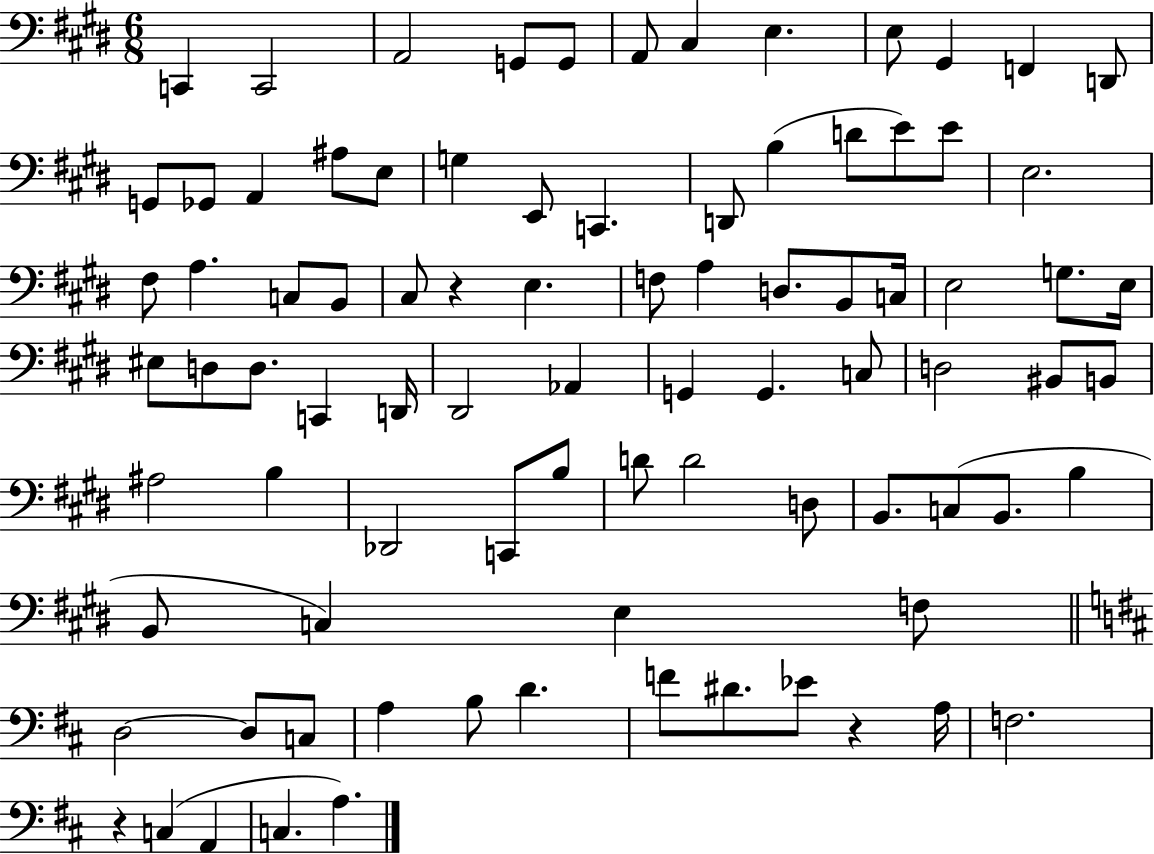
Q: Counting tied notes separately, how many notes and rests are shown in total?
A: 87